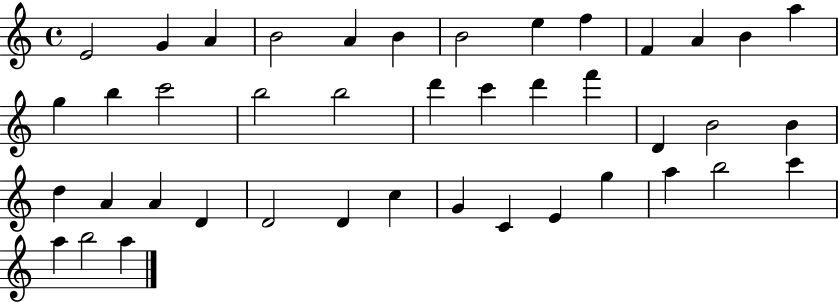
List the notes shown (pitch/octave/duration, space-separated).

E4/h G4/q A4/q B4/h A4/q B4/q B4/h E5/q F5/q F4/q A4/q B4/q A5/q G5/q B5/q C6/h B5/h B5/h D6/q C6/q D6/q F6/q D4/q B4/h B4/q D5/q A4/q A4/q D4/q D4/h D4/q C5/q G4/q C4/q E4/q G5/q A5/q B5/h C6/q A5/q B5/h A5/q